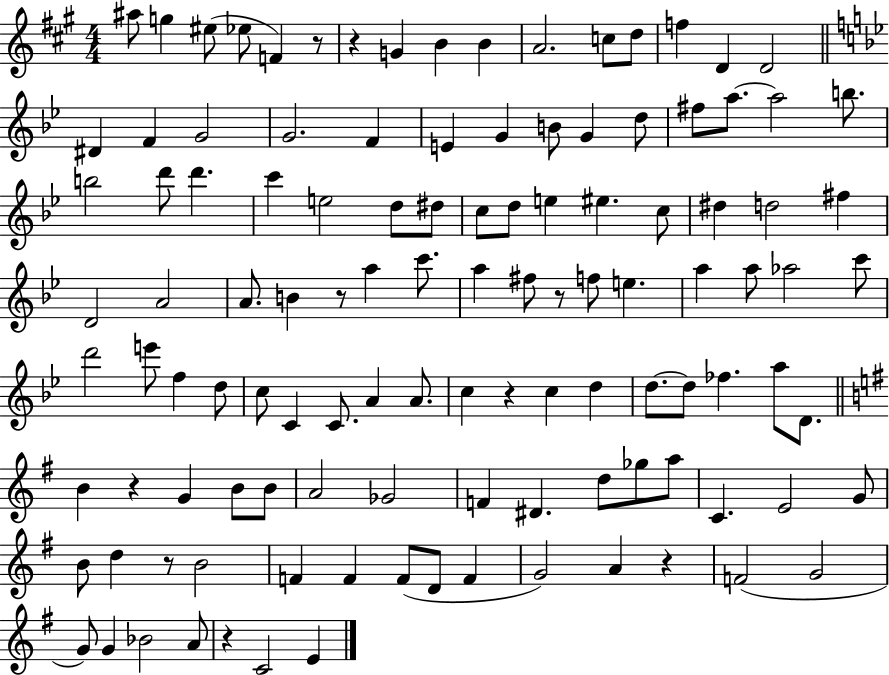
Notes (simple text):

A#5/e G5/q E#5/e Eb5/e F4/q R/e R/q G4/q B4/q B4/q A4/h. C5/e D5/e F5/q D4/q D4/h D#4/q F4/q G4/h G4/h. F4/q E4/q G4/q B4/e G4/q D5/e F#5/e A5/e. A5/h B5/e. B5/h D6/e D6/q. C6/q E5/h D5/e D#5/e C5/e D5/e E5/q E#5/q. C5/e D#5/q D5/h F#5/q D4/h A4/h A4/e. B4/q R/e A5/q C6/e. A5/q F#5/e R/e F5/e E5/q. A5/q A5/e Ab5/h C6/e D6/h E6/e F5/q D5/e C5/e C4/q C4/e. A4/q A4/e. C5/q R/q C5/q D5/q D5/e. D5/e Fb5/q. A5/e D4/e. B4/q R/q G4/q B4/e B4/e A4/h Gb4/h F4/q D#4/q. D5/e Gb5/e A5/e C4/q. E4/h G4/e B4/e D5/q R/e B4/h F4/q F4/q F4/e D4/e F4/q G4/h A4/q R/q F4/h G4/h G4/e G4/q Bb4/h A4/e R/q C4/h E4/q